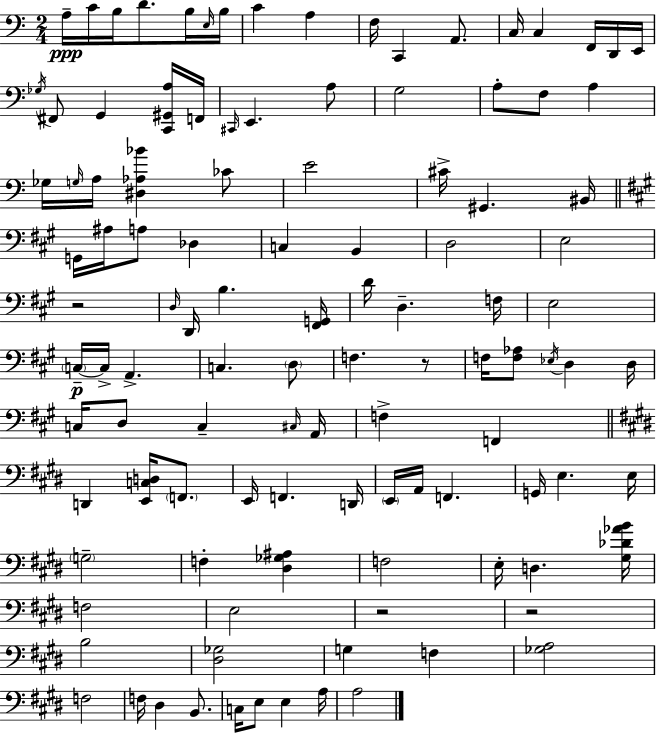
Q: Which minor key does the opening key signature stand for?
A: A minor